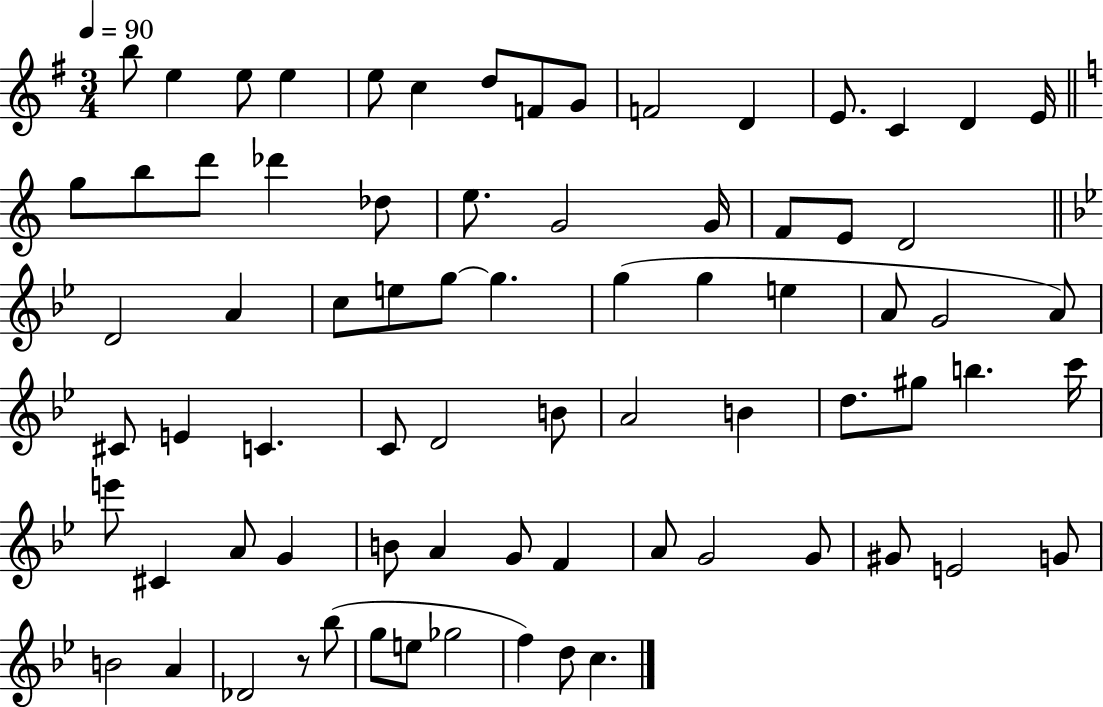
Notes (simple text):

B5/e E5/q E5/e E5/q E5/e C5/q D5/e F4/e G4/e F4/h D4/q E4/e. C4/q D4/q E4/s G5/e B5/e D6/e Db6/q Db5/e E5/e. G4/h G4/s F4/e E4/e D4/h D4/h A4/q C5/e E5/e G5/e G5/q. G5/q G5/q E5/q A4/e G4/h A4/e C#4/e E4/q C4/q. C4/e D4/h B4/e A4/h B4/q D5/e. G#5/e B5/q. C6/s E6/e C#4/q A4/e G4/q B4/e A4/q G4/e F4/q A4/e G4/h G4/e G#4/e E4/h G4/e B4/h A4/q Db4/h R/e Bb5/e G5/e E5/e Gb5/h F5/q D5/e C5/q.